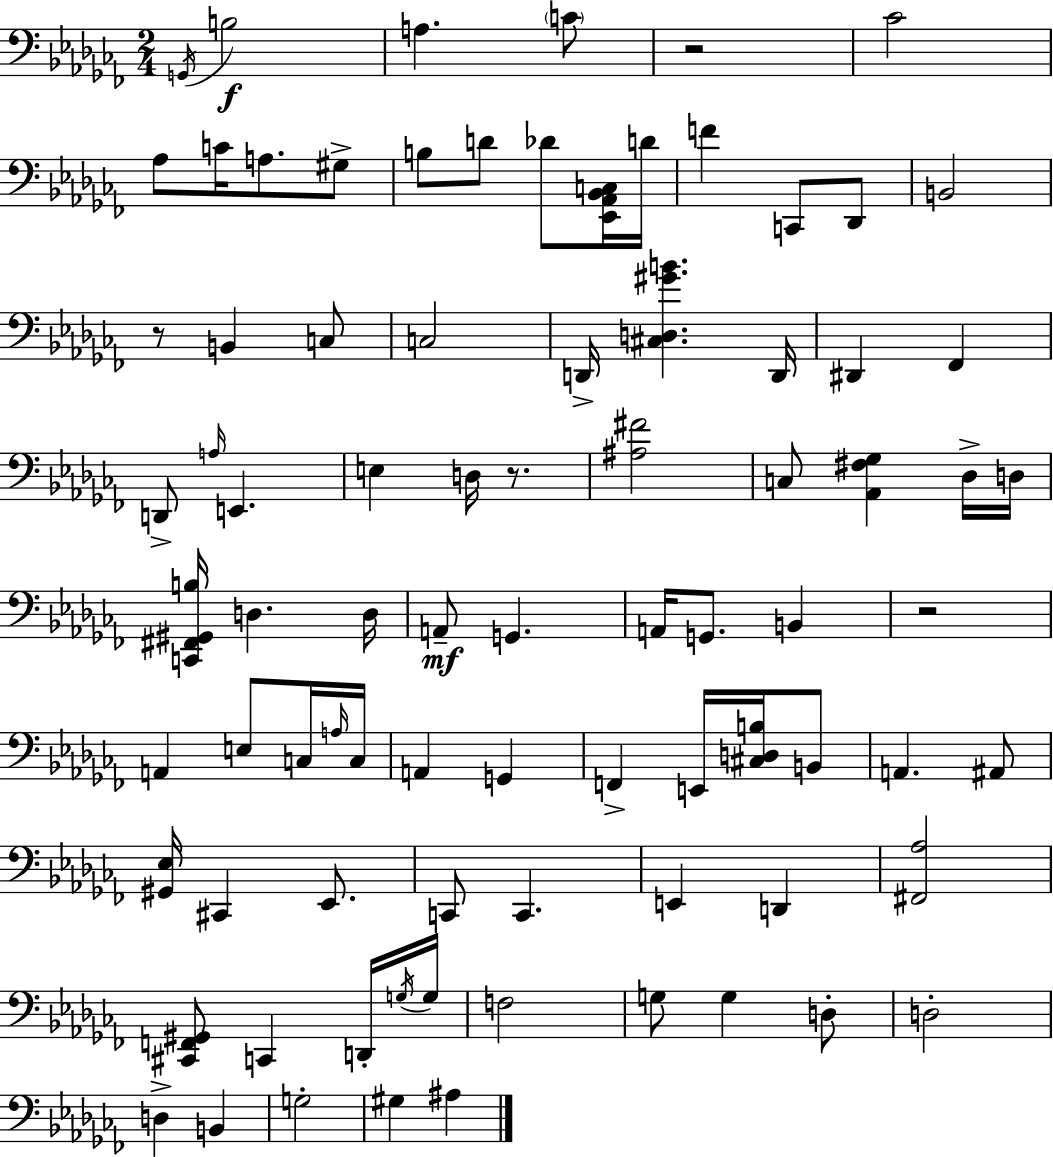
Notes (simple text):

{G2/s} B3/h A3/q. C4/e R/h Cb4/h Ab3/e C4/s A3/e. G#3/e B3/e D4/e Db4/e [Eb2,Ab2,Bb2,C3]/s D4/s F4/q C2/e Db2/e B2/h R/e B2/q C3/e C3/h D2/s [C#3,D3,G#4,B4]/q. D2/s D#2/q Fb2/q D2/e {A3/s} E2/q. E3/q D3/s R/e. [A#3,F#4]/h C3/e [Ab2,F#3,Gb3]/q Db3/s D3/s [C2,F#2,G#2,B3]/s D3/q. D3/s A2/e G2/q. A2/s G2/e. B2/q R/h A2/q E3/e C3/s {A3/s} C3/s A2/q G2/q F2/q E2/s [C#3,D3,B3]/s B2/e A2/q. A#2/e [G#2,Eb3]/s C#2/q Eb2/e. C2/e C2/q. E2/q D2/q [F#2,Ab3]/h [C#2,F2,G#2]/e C2/q D2/s {G3/s} G3/s F3/h G3/e G3/q D3/e D3/h D3/q B2/q G3/h G#3/q A#3/q